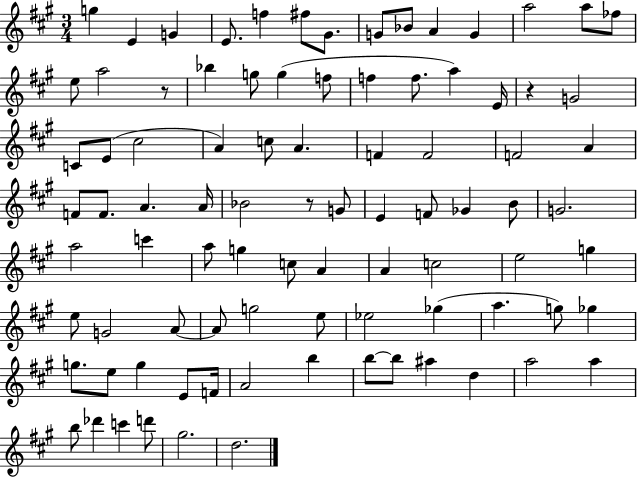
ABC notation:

X:1
T:
M:3/4
L:1/8
K:A
=g2 E2 =G2 | E3/2 =f2 ^f G3/2 | =G _B A2 =G2 | a4 a _f |
e a4 z | _b2 =g (=g2 =f | =f2 =f3/2 a2) E/2 | z2 =G4 |
=C (E ^c4 | A2) =c A3 | =F2 =F4 | =F4 A2 |
=F =F3/2 A3 A/2 | _B4 z =G | E2 =F _G2 B | =G6 |
a4 =c'2 | a =g2 =c A2 | A2 =c4 | e4 =g2 |
e =G4 A- | A =g4 e | _e4 (_g2 | a3 =g) _g2 |
=g3/2 e =g2 E =F/2 | A4 b2 | b- b ^a2 d2 | a4 a2 |
b _d'2 =c'2 =d' | g6 | d6 |]